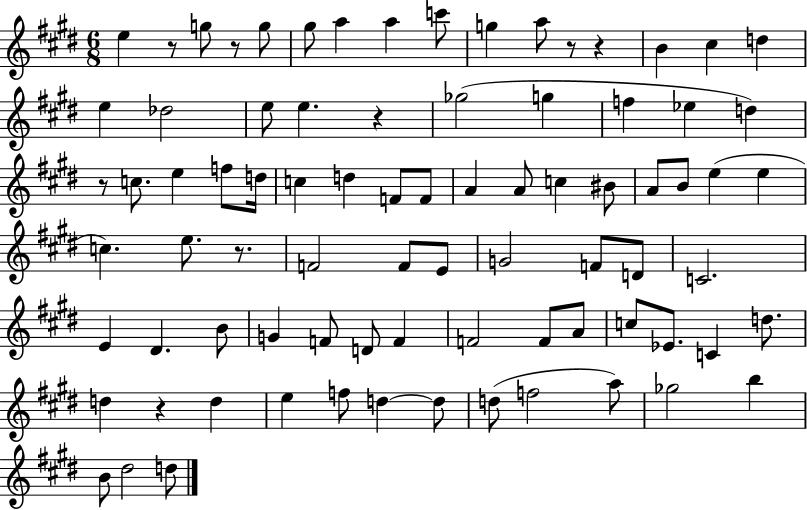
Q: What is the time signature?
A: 6/8